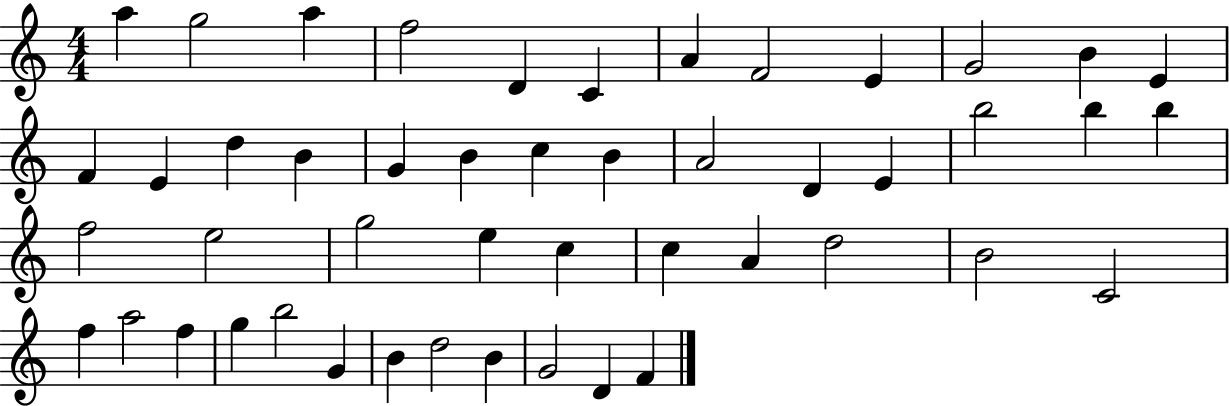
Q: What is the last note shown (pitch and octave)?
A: F4